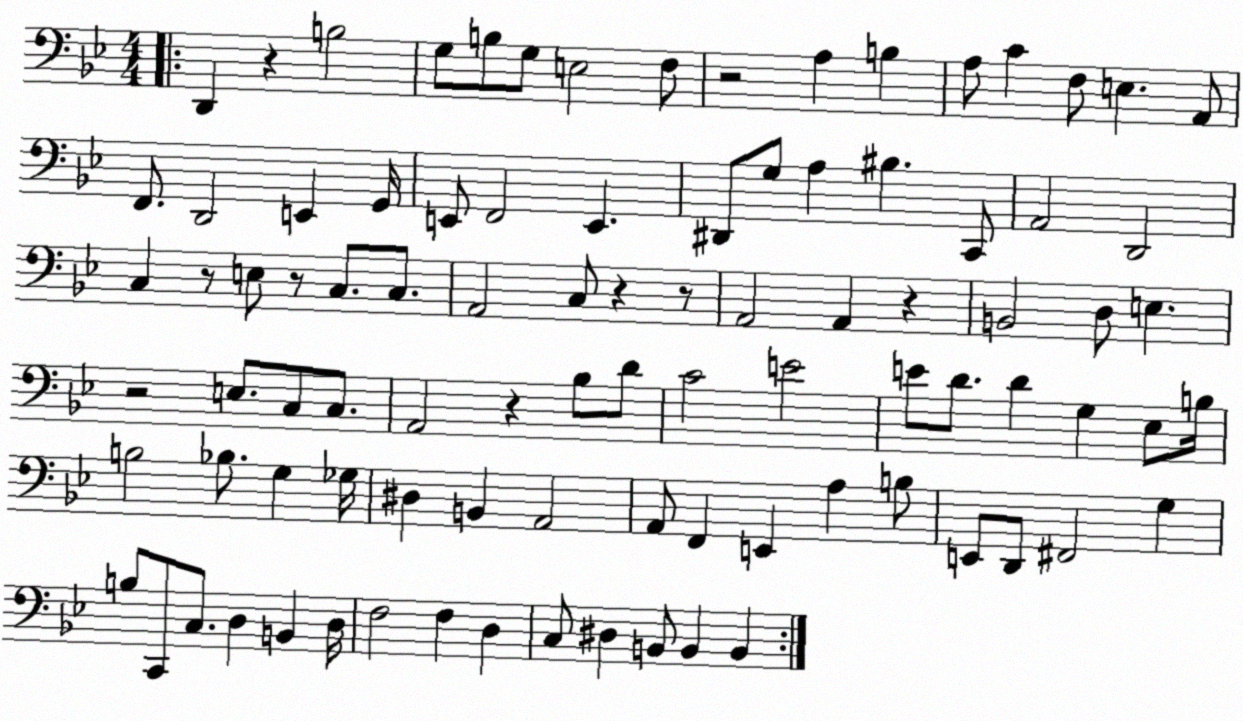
X:1
T:
M:4/4
L:1/8
K:Bb clef=bass
|: D,,2 z2 =B,4 | G, =B, G, =E,4 F, | z4 A,2 =B,2 | A, C2 F, =E,3 A,, |
F,,3/2 D,,4 =E,,2 G,,/2 | =E,, F,,4 =E,,3 | ^D,, G, A,2 ^B,3 C,, | A,,4 D,,4 |
C,2 z =E, z C,3/2 C,3/2 | A,,4 C, z2 z | A,,4 A,,2 z2 | =B,,4 D, =E,3 |
z4 =E,3/2 C, C,3/2 | A,,4 z2 B, D | C4 =E4 | =E D3/2 D2 G,2 _E, =B,/2 |
=B,4 _B,3/2 G,2 _G,/2 | ^D,2 =B,,2 A,,4 | A,, F,,2 =E,,2 A,2 =B, | =E,, D,, ^F,,4 G,2 |
=B, C,, C,3/2 D,2 =B,,2 D,/2 | F,4 F,2 D,2 | C, ^D,2 =B,, =B,,2 =B,,2 :|